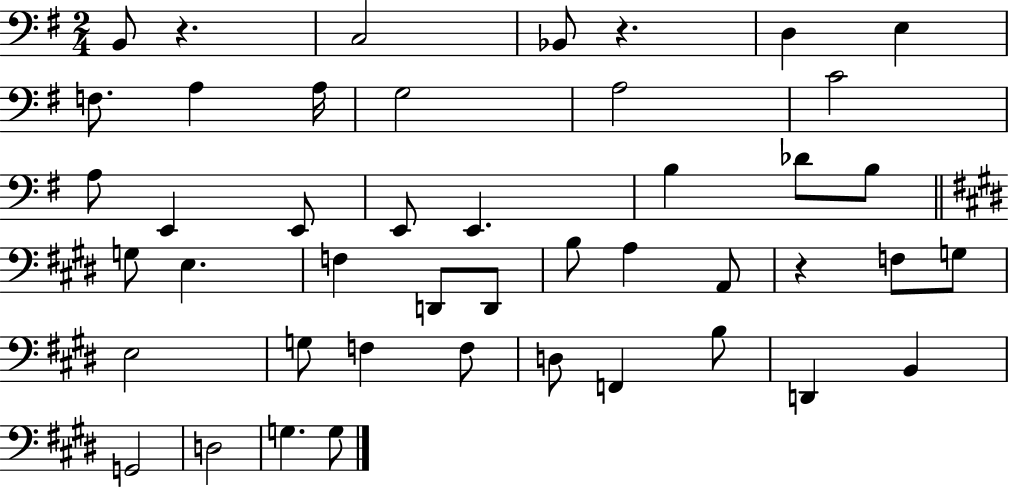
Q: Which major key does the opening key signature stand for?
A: G major